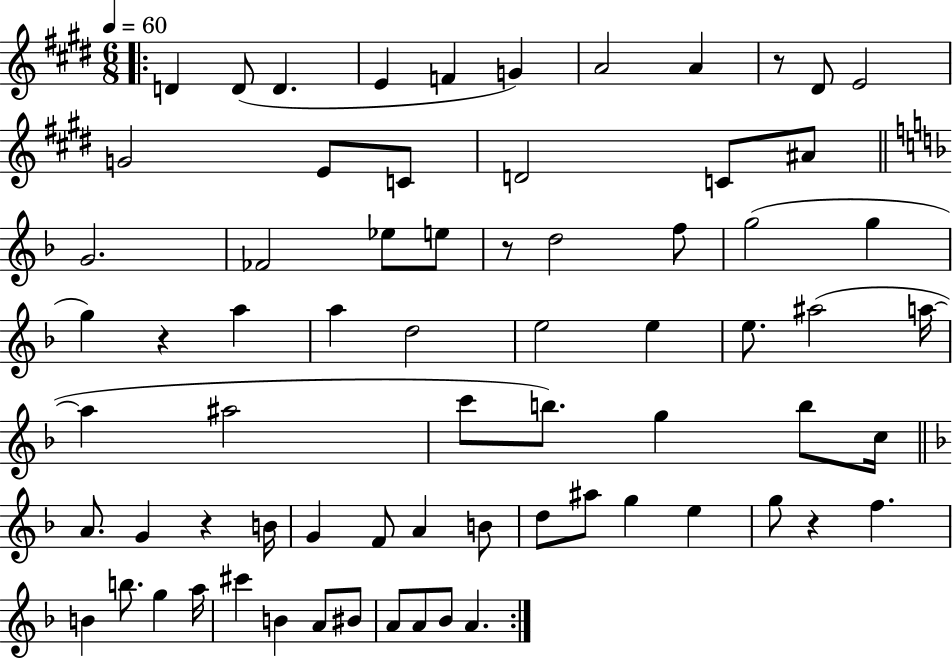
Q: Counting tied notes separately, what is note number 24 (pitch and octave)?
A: G5